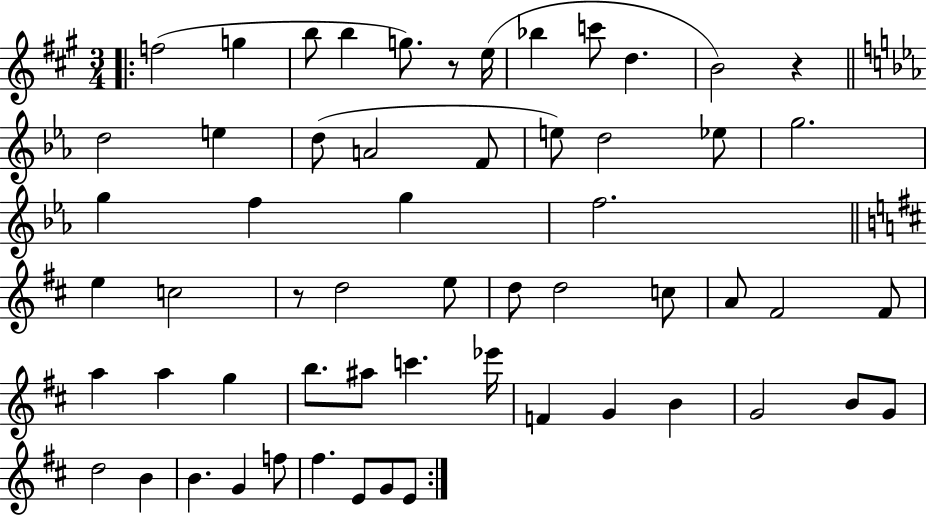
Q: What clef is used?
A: treble